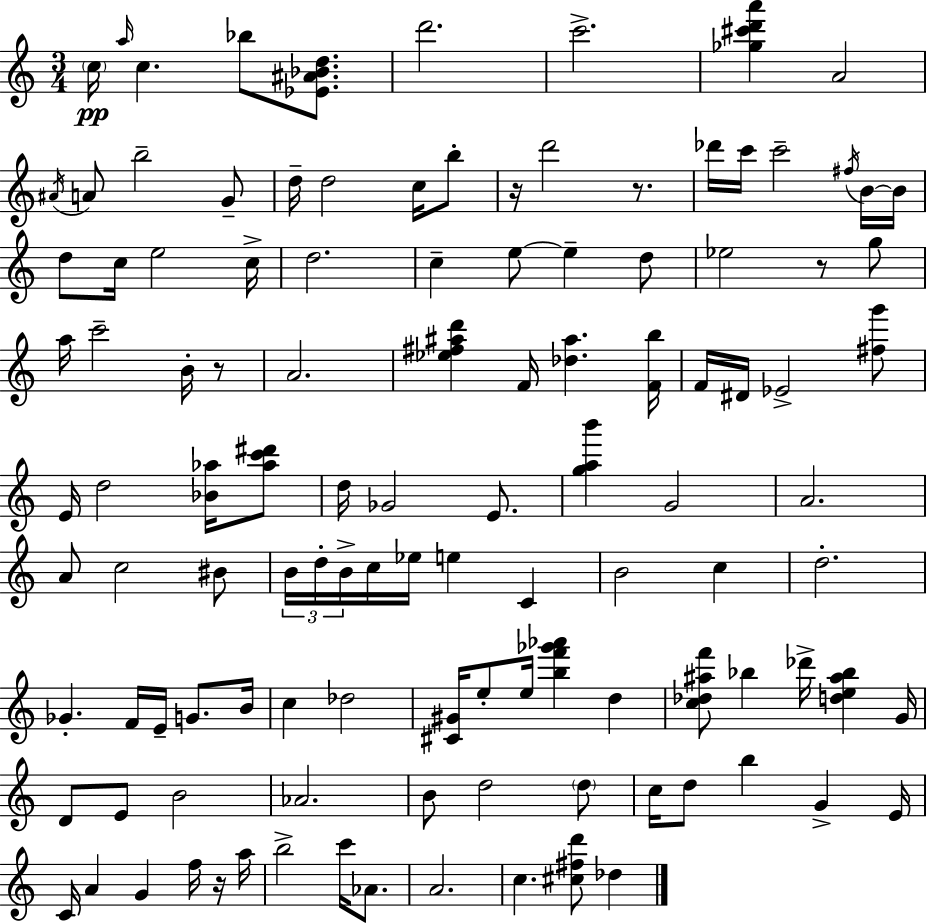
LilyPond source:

{
  \clef treble
  \numericTimeSignature
  \time 3/4
  \key a \minor
  \parenthesize c''16\pp \grace { a''16 } c''4. bes''8 <ees' ais' bes' d''>8. | d'''2. | c'''2.-> | <ges'' cis''' d''' a'''>4 a'2 | \break \acciaccatura { ais'16 } a'8 b''2-- g'8-- | d''16-- d''2 c''16 b''8-. | r16 d'''2 r8. | des'''16 c'''16 c'''2-- \acciaccatura { fis''16 } b'16~ b'16 | \break d''8 c''16 e''2 c''16-> | d''2. | c''4-- e''8~ e''4-- d''8 | ees''2 r8 g''8 | \break a''16 c'''2-- b'16-. r8 | a'2. | <ees'' fis'' ais'' d'''>4 f'16 <des'' ais''>4. <f' b''>16 | f'16 dis'16 ees'2-> <fis'' g'''>8 | \break e'16 d''2 <bes' aes''>16 <aes'' c''' dis'''>8 | d''16 ges'2 e'8. | <g'' a'' b'''>4 g'2 | a'2. | \break a'8 c''2 bis'8 | \tuplet 3/2 { b'16 d''16-. b'16-> } c''16 ees''16 e''4 c'4 | b'2 c''4 | d''2.-. | \break ges'4.-. f'16 e'16-- g'8. b'16 | c''4 des''2 | <cis' gis'>16 e''8-. e''16 <b'' f''' ges''' aes'''>4 d''4 | <c'' des'' ais'' f'''>8 bes''4 des'''16-> <d'' e'' ais'' bes''>4 g'16 | \break d'8 e'8 b'2 | aes'2. | b'8 d''2 \parenthesize d''8 | c''16 d''8 b''4 g'4-> e'16 | \break c'16 a'4 g'4 f''16 r16 a''16 | b''2-> c'''16 aes'8. | a'2. | c''4. <cis'' fis'' d'''>8 des''4 | \break \bar "|."
}